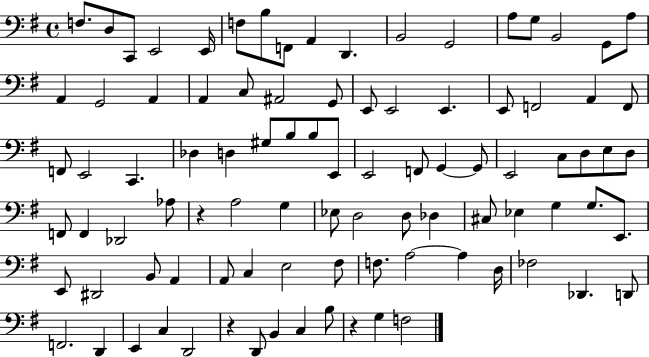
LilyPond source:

{
  \clef bass
  \time 4/4
  \defaultTimeSignature
  \key g \major
  f8. d8 c,8 e,2 e,16 | f8 b8 f,8 a,4 d,4. | b,2 g,2 | a8 g8 b,2 g,8 a8 | \break a,4 g,2 a,4 | a,4 c8 ais,2 g,8 | e,8 e,2 e,4. | e,8 f,2 a,4 f,8 | \break f,8 e,2 c,4. | des4 d4 gis8 b8 b8 e,8 | e,2 f,8 g,4~ g,8 | e,2 c8 d8 e8 d8 | \break f,8 f,4 des,2 aes8 | r4 a2 g4 | ees8 d2 d8 des4 | cis8 ees4 g4 g8. e,8. | \break e,8 dis,2 b,8 a,4 | a,8 c4 e2 fis8 | f8. a2~ a4 d16 | fes2 des,4. d,8 | \break f,2. d,4 | e,4 c4 d,2 | r4 d,8 b,4 c4 b8 | r4 g4 f2 | \break \bar "|."
}